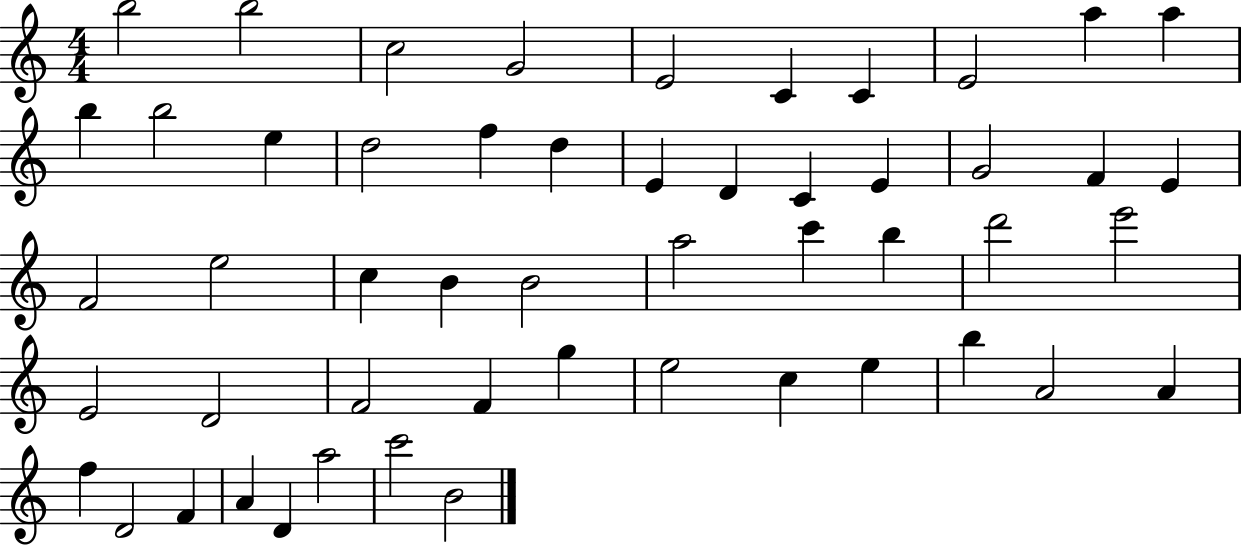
B5/h B5/h C5/h G4/h E4/h C4/q C4/q E4/h A5/q A5/q B5/q B5/h E5/q D5/h F5/q D5/q E4/q D4/q C4/q E4/q G4/h F4/q E4/q F4/h E5/h C5/q B4/q B4/h A5/h C6/q B5/q D6/h E6/h E4/h D4/h F4/h F4/q G5/q E5/h C5/q E5/q B5/q A4/h A4/q F5/q D4/h F4/q A4/q D4/q A5/h C6/h B4/h